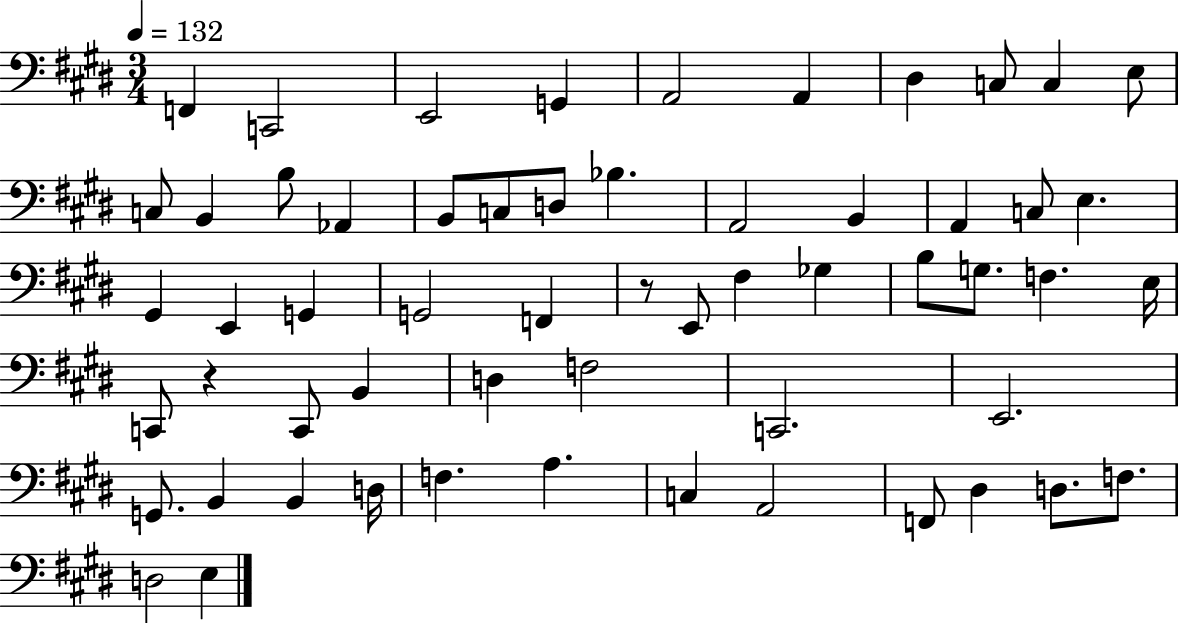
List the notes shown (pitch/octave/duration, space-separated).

F2/q C2/h E2/h G2/q A2/h A2/q D#3/q C3/e C3/q E3/e C3/e B2/q B3/e Ab2/q B2/e C3/e D3/e Bb3/q. A2/h B2/q A2/q C3/e E3/q. G#2/q E2/q G2/q G2/h F2/q R/e E2/e F#3/q Gb3/q B3/e G3/e. F3/q. E3/s C2/e R/q C2/e B2/q D3/q F3/h C2/h. E2/h. G2/e. B2/q B2/q D3/s F3/q. A3/q. C3/q A2/h F2/e D#3/q D3/e. F3/e. D3/h E3/q